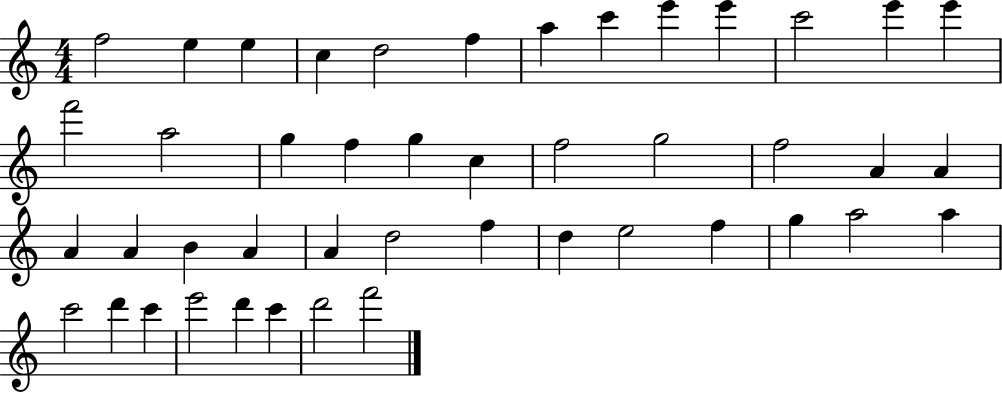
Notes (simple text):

F5/h E5/q E5/q C5/q D5/h F5/q A5/q C6/q E6/q E6/q C6/h E6/q E6/q F6/h A5/h G5/q F5/q G5/q C5/q F5/h G5/h F5/h A4/q A4/q A4/q A4/q B4/q A4/q A4/q D5/h F5/q D5/q E5/h F5/q G5/q A5/h A5/q C6/h D6/q C6/q E6/h D6/q C6/q D6/h F6/h